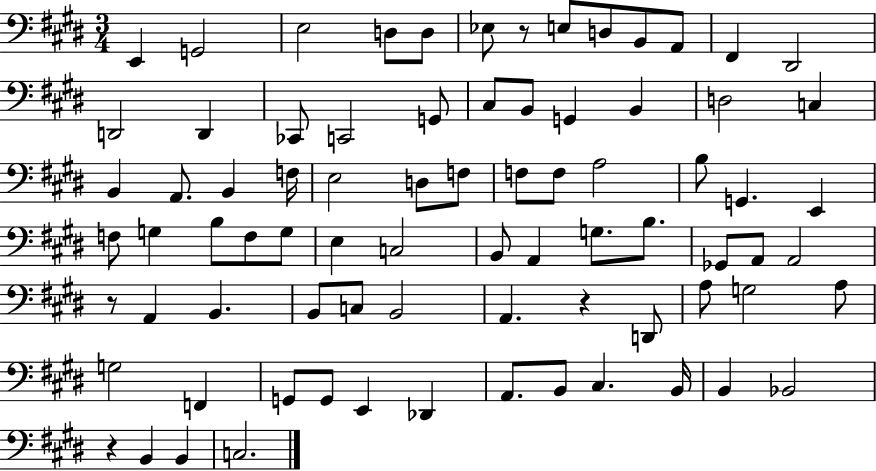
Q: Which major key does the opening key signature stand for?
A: E major